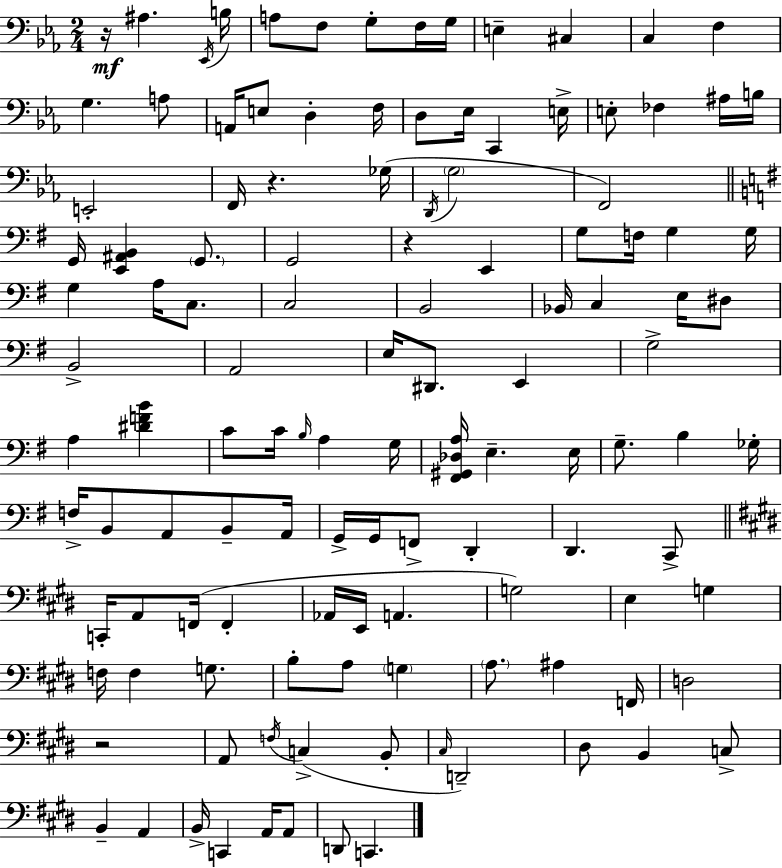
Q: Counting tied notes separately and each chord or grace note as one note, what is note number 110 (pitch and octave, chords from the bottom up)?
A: B2